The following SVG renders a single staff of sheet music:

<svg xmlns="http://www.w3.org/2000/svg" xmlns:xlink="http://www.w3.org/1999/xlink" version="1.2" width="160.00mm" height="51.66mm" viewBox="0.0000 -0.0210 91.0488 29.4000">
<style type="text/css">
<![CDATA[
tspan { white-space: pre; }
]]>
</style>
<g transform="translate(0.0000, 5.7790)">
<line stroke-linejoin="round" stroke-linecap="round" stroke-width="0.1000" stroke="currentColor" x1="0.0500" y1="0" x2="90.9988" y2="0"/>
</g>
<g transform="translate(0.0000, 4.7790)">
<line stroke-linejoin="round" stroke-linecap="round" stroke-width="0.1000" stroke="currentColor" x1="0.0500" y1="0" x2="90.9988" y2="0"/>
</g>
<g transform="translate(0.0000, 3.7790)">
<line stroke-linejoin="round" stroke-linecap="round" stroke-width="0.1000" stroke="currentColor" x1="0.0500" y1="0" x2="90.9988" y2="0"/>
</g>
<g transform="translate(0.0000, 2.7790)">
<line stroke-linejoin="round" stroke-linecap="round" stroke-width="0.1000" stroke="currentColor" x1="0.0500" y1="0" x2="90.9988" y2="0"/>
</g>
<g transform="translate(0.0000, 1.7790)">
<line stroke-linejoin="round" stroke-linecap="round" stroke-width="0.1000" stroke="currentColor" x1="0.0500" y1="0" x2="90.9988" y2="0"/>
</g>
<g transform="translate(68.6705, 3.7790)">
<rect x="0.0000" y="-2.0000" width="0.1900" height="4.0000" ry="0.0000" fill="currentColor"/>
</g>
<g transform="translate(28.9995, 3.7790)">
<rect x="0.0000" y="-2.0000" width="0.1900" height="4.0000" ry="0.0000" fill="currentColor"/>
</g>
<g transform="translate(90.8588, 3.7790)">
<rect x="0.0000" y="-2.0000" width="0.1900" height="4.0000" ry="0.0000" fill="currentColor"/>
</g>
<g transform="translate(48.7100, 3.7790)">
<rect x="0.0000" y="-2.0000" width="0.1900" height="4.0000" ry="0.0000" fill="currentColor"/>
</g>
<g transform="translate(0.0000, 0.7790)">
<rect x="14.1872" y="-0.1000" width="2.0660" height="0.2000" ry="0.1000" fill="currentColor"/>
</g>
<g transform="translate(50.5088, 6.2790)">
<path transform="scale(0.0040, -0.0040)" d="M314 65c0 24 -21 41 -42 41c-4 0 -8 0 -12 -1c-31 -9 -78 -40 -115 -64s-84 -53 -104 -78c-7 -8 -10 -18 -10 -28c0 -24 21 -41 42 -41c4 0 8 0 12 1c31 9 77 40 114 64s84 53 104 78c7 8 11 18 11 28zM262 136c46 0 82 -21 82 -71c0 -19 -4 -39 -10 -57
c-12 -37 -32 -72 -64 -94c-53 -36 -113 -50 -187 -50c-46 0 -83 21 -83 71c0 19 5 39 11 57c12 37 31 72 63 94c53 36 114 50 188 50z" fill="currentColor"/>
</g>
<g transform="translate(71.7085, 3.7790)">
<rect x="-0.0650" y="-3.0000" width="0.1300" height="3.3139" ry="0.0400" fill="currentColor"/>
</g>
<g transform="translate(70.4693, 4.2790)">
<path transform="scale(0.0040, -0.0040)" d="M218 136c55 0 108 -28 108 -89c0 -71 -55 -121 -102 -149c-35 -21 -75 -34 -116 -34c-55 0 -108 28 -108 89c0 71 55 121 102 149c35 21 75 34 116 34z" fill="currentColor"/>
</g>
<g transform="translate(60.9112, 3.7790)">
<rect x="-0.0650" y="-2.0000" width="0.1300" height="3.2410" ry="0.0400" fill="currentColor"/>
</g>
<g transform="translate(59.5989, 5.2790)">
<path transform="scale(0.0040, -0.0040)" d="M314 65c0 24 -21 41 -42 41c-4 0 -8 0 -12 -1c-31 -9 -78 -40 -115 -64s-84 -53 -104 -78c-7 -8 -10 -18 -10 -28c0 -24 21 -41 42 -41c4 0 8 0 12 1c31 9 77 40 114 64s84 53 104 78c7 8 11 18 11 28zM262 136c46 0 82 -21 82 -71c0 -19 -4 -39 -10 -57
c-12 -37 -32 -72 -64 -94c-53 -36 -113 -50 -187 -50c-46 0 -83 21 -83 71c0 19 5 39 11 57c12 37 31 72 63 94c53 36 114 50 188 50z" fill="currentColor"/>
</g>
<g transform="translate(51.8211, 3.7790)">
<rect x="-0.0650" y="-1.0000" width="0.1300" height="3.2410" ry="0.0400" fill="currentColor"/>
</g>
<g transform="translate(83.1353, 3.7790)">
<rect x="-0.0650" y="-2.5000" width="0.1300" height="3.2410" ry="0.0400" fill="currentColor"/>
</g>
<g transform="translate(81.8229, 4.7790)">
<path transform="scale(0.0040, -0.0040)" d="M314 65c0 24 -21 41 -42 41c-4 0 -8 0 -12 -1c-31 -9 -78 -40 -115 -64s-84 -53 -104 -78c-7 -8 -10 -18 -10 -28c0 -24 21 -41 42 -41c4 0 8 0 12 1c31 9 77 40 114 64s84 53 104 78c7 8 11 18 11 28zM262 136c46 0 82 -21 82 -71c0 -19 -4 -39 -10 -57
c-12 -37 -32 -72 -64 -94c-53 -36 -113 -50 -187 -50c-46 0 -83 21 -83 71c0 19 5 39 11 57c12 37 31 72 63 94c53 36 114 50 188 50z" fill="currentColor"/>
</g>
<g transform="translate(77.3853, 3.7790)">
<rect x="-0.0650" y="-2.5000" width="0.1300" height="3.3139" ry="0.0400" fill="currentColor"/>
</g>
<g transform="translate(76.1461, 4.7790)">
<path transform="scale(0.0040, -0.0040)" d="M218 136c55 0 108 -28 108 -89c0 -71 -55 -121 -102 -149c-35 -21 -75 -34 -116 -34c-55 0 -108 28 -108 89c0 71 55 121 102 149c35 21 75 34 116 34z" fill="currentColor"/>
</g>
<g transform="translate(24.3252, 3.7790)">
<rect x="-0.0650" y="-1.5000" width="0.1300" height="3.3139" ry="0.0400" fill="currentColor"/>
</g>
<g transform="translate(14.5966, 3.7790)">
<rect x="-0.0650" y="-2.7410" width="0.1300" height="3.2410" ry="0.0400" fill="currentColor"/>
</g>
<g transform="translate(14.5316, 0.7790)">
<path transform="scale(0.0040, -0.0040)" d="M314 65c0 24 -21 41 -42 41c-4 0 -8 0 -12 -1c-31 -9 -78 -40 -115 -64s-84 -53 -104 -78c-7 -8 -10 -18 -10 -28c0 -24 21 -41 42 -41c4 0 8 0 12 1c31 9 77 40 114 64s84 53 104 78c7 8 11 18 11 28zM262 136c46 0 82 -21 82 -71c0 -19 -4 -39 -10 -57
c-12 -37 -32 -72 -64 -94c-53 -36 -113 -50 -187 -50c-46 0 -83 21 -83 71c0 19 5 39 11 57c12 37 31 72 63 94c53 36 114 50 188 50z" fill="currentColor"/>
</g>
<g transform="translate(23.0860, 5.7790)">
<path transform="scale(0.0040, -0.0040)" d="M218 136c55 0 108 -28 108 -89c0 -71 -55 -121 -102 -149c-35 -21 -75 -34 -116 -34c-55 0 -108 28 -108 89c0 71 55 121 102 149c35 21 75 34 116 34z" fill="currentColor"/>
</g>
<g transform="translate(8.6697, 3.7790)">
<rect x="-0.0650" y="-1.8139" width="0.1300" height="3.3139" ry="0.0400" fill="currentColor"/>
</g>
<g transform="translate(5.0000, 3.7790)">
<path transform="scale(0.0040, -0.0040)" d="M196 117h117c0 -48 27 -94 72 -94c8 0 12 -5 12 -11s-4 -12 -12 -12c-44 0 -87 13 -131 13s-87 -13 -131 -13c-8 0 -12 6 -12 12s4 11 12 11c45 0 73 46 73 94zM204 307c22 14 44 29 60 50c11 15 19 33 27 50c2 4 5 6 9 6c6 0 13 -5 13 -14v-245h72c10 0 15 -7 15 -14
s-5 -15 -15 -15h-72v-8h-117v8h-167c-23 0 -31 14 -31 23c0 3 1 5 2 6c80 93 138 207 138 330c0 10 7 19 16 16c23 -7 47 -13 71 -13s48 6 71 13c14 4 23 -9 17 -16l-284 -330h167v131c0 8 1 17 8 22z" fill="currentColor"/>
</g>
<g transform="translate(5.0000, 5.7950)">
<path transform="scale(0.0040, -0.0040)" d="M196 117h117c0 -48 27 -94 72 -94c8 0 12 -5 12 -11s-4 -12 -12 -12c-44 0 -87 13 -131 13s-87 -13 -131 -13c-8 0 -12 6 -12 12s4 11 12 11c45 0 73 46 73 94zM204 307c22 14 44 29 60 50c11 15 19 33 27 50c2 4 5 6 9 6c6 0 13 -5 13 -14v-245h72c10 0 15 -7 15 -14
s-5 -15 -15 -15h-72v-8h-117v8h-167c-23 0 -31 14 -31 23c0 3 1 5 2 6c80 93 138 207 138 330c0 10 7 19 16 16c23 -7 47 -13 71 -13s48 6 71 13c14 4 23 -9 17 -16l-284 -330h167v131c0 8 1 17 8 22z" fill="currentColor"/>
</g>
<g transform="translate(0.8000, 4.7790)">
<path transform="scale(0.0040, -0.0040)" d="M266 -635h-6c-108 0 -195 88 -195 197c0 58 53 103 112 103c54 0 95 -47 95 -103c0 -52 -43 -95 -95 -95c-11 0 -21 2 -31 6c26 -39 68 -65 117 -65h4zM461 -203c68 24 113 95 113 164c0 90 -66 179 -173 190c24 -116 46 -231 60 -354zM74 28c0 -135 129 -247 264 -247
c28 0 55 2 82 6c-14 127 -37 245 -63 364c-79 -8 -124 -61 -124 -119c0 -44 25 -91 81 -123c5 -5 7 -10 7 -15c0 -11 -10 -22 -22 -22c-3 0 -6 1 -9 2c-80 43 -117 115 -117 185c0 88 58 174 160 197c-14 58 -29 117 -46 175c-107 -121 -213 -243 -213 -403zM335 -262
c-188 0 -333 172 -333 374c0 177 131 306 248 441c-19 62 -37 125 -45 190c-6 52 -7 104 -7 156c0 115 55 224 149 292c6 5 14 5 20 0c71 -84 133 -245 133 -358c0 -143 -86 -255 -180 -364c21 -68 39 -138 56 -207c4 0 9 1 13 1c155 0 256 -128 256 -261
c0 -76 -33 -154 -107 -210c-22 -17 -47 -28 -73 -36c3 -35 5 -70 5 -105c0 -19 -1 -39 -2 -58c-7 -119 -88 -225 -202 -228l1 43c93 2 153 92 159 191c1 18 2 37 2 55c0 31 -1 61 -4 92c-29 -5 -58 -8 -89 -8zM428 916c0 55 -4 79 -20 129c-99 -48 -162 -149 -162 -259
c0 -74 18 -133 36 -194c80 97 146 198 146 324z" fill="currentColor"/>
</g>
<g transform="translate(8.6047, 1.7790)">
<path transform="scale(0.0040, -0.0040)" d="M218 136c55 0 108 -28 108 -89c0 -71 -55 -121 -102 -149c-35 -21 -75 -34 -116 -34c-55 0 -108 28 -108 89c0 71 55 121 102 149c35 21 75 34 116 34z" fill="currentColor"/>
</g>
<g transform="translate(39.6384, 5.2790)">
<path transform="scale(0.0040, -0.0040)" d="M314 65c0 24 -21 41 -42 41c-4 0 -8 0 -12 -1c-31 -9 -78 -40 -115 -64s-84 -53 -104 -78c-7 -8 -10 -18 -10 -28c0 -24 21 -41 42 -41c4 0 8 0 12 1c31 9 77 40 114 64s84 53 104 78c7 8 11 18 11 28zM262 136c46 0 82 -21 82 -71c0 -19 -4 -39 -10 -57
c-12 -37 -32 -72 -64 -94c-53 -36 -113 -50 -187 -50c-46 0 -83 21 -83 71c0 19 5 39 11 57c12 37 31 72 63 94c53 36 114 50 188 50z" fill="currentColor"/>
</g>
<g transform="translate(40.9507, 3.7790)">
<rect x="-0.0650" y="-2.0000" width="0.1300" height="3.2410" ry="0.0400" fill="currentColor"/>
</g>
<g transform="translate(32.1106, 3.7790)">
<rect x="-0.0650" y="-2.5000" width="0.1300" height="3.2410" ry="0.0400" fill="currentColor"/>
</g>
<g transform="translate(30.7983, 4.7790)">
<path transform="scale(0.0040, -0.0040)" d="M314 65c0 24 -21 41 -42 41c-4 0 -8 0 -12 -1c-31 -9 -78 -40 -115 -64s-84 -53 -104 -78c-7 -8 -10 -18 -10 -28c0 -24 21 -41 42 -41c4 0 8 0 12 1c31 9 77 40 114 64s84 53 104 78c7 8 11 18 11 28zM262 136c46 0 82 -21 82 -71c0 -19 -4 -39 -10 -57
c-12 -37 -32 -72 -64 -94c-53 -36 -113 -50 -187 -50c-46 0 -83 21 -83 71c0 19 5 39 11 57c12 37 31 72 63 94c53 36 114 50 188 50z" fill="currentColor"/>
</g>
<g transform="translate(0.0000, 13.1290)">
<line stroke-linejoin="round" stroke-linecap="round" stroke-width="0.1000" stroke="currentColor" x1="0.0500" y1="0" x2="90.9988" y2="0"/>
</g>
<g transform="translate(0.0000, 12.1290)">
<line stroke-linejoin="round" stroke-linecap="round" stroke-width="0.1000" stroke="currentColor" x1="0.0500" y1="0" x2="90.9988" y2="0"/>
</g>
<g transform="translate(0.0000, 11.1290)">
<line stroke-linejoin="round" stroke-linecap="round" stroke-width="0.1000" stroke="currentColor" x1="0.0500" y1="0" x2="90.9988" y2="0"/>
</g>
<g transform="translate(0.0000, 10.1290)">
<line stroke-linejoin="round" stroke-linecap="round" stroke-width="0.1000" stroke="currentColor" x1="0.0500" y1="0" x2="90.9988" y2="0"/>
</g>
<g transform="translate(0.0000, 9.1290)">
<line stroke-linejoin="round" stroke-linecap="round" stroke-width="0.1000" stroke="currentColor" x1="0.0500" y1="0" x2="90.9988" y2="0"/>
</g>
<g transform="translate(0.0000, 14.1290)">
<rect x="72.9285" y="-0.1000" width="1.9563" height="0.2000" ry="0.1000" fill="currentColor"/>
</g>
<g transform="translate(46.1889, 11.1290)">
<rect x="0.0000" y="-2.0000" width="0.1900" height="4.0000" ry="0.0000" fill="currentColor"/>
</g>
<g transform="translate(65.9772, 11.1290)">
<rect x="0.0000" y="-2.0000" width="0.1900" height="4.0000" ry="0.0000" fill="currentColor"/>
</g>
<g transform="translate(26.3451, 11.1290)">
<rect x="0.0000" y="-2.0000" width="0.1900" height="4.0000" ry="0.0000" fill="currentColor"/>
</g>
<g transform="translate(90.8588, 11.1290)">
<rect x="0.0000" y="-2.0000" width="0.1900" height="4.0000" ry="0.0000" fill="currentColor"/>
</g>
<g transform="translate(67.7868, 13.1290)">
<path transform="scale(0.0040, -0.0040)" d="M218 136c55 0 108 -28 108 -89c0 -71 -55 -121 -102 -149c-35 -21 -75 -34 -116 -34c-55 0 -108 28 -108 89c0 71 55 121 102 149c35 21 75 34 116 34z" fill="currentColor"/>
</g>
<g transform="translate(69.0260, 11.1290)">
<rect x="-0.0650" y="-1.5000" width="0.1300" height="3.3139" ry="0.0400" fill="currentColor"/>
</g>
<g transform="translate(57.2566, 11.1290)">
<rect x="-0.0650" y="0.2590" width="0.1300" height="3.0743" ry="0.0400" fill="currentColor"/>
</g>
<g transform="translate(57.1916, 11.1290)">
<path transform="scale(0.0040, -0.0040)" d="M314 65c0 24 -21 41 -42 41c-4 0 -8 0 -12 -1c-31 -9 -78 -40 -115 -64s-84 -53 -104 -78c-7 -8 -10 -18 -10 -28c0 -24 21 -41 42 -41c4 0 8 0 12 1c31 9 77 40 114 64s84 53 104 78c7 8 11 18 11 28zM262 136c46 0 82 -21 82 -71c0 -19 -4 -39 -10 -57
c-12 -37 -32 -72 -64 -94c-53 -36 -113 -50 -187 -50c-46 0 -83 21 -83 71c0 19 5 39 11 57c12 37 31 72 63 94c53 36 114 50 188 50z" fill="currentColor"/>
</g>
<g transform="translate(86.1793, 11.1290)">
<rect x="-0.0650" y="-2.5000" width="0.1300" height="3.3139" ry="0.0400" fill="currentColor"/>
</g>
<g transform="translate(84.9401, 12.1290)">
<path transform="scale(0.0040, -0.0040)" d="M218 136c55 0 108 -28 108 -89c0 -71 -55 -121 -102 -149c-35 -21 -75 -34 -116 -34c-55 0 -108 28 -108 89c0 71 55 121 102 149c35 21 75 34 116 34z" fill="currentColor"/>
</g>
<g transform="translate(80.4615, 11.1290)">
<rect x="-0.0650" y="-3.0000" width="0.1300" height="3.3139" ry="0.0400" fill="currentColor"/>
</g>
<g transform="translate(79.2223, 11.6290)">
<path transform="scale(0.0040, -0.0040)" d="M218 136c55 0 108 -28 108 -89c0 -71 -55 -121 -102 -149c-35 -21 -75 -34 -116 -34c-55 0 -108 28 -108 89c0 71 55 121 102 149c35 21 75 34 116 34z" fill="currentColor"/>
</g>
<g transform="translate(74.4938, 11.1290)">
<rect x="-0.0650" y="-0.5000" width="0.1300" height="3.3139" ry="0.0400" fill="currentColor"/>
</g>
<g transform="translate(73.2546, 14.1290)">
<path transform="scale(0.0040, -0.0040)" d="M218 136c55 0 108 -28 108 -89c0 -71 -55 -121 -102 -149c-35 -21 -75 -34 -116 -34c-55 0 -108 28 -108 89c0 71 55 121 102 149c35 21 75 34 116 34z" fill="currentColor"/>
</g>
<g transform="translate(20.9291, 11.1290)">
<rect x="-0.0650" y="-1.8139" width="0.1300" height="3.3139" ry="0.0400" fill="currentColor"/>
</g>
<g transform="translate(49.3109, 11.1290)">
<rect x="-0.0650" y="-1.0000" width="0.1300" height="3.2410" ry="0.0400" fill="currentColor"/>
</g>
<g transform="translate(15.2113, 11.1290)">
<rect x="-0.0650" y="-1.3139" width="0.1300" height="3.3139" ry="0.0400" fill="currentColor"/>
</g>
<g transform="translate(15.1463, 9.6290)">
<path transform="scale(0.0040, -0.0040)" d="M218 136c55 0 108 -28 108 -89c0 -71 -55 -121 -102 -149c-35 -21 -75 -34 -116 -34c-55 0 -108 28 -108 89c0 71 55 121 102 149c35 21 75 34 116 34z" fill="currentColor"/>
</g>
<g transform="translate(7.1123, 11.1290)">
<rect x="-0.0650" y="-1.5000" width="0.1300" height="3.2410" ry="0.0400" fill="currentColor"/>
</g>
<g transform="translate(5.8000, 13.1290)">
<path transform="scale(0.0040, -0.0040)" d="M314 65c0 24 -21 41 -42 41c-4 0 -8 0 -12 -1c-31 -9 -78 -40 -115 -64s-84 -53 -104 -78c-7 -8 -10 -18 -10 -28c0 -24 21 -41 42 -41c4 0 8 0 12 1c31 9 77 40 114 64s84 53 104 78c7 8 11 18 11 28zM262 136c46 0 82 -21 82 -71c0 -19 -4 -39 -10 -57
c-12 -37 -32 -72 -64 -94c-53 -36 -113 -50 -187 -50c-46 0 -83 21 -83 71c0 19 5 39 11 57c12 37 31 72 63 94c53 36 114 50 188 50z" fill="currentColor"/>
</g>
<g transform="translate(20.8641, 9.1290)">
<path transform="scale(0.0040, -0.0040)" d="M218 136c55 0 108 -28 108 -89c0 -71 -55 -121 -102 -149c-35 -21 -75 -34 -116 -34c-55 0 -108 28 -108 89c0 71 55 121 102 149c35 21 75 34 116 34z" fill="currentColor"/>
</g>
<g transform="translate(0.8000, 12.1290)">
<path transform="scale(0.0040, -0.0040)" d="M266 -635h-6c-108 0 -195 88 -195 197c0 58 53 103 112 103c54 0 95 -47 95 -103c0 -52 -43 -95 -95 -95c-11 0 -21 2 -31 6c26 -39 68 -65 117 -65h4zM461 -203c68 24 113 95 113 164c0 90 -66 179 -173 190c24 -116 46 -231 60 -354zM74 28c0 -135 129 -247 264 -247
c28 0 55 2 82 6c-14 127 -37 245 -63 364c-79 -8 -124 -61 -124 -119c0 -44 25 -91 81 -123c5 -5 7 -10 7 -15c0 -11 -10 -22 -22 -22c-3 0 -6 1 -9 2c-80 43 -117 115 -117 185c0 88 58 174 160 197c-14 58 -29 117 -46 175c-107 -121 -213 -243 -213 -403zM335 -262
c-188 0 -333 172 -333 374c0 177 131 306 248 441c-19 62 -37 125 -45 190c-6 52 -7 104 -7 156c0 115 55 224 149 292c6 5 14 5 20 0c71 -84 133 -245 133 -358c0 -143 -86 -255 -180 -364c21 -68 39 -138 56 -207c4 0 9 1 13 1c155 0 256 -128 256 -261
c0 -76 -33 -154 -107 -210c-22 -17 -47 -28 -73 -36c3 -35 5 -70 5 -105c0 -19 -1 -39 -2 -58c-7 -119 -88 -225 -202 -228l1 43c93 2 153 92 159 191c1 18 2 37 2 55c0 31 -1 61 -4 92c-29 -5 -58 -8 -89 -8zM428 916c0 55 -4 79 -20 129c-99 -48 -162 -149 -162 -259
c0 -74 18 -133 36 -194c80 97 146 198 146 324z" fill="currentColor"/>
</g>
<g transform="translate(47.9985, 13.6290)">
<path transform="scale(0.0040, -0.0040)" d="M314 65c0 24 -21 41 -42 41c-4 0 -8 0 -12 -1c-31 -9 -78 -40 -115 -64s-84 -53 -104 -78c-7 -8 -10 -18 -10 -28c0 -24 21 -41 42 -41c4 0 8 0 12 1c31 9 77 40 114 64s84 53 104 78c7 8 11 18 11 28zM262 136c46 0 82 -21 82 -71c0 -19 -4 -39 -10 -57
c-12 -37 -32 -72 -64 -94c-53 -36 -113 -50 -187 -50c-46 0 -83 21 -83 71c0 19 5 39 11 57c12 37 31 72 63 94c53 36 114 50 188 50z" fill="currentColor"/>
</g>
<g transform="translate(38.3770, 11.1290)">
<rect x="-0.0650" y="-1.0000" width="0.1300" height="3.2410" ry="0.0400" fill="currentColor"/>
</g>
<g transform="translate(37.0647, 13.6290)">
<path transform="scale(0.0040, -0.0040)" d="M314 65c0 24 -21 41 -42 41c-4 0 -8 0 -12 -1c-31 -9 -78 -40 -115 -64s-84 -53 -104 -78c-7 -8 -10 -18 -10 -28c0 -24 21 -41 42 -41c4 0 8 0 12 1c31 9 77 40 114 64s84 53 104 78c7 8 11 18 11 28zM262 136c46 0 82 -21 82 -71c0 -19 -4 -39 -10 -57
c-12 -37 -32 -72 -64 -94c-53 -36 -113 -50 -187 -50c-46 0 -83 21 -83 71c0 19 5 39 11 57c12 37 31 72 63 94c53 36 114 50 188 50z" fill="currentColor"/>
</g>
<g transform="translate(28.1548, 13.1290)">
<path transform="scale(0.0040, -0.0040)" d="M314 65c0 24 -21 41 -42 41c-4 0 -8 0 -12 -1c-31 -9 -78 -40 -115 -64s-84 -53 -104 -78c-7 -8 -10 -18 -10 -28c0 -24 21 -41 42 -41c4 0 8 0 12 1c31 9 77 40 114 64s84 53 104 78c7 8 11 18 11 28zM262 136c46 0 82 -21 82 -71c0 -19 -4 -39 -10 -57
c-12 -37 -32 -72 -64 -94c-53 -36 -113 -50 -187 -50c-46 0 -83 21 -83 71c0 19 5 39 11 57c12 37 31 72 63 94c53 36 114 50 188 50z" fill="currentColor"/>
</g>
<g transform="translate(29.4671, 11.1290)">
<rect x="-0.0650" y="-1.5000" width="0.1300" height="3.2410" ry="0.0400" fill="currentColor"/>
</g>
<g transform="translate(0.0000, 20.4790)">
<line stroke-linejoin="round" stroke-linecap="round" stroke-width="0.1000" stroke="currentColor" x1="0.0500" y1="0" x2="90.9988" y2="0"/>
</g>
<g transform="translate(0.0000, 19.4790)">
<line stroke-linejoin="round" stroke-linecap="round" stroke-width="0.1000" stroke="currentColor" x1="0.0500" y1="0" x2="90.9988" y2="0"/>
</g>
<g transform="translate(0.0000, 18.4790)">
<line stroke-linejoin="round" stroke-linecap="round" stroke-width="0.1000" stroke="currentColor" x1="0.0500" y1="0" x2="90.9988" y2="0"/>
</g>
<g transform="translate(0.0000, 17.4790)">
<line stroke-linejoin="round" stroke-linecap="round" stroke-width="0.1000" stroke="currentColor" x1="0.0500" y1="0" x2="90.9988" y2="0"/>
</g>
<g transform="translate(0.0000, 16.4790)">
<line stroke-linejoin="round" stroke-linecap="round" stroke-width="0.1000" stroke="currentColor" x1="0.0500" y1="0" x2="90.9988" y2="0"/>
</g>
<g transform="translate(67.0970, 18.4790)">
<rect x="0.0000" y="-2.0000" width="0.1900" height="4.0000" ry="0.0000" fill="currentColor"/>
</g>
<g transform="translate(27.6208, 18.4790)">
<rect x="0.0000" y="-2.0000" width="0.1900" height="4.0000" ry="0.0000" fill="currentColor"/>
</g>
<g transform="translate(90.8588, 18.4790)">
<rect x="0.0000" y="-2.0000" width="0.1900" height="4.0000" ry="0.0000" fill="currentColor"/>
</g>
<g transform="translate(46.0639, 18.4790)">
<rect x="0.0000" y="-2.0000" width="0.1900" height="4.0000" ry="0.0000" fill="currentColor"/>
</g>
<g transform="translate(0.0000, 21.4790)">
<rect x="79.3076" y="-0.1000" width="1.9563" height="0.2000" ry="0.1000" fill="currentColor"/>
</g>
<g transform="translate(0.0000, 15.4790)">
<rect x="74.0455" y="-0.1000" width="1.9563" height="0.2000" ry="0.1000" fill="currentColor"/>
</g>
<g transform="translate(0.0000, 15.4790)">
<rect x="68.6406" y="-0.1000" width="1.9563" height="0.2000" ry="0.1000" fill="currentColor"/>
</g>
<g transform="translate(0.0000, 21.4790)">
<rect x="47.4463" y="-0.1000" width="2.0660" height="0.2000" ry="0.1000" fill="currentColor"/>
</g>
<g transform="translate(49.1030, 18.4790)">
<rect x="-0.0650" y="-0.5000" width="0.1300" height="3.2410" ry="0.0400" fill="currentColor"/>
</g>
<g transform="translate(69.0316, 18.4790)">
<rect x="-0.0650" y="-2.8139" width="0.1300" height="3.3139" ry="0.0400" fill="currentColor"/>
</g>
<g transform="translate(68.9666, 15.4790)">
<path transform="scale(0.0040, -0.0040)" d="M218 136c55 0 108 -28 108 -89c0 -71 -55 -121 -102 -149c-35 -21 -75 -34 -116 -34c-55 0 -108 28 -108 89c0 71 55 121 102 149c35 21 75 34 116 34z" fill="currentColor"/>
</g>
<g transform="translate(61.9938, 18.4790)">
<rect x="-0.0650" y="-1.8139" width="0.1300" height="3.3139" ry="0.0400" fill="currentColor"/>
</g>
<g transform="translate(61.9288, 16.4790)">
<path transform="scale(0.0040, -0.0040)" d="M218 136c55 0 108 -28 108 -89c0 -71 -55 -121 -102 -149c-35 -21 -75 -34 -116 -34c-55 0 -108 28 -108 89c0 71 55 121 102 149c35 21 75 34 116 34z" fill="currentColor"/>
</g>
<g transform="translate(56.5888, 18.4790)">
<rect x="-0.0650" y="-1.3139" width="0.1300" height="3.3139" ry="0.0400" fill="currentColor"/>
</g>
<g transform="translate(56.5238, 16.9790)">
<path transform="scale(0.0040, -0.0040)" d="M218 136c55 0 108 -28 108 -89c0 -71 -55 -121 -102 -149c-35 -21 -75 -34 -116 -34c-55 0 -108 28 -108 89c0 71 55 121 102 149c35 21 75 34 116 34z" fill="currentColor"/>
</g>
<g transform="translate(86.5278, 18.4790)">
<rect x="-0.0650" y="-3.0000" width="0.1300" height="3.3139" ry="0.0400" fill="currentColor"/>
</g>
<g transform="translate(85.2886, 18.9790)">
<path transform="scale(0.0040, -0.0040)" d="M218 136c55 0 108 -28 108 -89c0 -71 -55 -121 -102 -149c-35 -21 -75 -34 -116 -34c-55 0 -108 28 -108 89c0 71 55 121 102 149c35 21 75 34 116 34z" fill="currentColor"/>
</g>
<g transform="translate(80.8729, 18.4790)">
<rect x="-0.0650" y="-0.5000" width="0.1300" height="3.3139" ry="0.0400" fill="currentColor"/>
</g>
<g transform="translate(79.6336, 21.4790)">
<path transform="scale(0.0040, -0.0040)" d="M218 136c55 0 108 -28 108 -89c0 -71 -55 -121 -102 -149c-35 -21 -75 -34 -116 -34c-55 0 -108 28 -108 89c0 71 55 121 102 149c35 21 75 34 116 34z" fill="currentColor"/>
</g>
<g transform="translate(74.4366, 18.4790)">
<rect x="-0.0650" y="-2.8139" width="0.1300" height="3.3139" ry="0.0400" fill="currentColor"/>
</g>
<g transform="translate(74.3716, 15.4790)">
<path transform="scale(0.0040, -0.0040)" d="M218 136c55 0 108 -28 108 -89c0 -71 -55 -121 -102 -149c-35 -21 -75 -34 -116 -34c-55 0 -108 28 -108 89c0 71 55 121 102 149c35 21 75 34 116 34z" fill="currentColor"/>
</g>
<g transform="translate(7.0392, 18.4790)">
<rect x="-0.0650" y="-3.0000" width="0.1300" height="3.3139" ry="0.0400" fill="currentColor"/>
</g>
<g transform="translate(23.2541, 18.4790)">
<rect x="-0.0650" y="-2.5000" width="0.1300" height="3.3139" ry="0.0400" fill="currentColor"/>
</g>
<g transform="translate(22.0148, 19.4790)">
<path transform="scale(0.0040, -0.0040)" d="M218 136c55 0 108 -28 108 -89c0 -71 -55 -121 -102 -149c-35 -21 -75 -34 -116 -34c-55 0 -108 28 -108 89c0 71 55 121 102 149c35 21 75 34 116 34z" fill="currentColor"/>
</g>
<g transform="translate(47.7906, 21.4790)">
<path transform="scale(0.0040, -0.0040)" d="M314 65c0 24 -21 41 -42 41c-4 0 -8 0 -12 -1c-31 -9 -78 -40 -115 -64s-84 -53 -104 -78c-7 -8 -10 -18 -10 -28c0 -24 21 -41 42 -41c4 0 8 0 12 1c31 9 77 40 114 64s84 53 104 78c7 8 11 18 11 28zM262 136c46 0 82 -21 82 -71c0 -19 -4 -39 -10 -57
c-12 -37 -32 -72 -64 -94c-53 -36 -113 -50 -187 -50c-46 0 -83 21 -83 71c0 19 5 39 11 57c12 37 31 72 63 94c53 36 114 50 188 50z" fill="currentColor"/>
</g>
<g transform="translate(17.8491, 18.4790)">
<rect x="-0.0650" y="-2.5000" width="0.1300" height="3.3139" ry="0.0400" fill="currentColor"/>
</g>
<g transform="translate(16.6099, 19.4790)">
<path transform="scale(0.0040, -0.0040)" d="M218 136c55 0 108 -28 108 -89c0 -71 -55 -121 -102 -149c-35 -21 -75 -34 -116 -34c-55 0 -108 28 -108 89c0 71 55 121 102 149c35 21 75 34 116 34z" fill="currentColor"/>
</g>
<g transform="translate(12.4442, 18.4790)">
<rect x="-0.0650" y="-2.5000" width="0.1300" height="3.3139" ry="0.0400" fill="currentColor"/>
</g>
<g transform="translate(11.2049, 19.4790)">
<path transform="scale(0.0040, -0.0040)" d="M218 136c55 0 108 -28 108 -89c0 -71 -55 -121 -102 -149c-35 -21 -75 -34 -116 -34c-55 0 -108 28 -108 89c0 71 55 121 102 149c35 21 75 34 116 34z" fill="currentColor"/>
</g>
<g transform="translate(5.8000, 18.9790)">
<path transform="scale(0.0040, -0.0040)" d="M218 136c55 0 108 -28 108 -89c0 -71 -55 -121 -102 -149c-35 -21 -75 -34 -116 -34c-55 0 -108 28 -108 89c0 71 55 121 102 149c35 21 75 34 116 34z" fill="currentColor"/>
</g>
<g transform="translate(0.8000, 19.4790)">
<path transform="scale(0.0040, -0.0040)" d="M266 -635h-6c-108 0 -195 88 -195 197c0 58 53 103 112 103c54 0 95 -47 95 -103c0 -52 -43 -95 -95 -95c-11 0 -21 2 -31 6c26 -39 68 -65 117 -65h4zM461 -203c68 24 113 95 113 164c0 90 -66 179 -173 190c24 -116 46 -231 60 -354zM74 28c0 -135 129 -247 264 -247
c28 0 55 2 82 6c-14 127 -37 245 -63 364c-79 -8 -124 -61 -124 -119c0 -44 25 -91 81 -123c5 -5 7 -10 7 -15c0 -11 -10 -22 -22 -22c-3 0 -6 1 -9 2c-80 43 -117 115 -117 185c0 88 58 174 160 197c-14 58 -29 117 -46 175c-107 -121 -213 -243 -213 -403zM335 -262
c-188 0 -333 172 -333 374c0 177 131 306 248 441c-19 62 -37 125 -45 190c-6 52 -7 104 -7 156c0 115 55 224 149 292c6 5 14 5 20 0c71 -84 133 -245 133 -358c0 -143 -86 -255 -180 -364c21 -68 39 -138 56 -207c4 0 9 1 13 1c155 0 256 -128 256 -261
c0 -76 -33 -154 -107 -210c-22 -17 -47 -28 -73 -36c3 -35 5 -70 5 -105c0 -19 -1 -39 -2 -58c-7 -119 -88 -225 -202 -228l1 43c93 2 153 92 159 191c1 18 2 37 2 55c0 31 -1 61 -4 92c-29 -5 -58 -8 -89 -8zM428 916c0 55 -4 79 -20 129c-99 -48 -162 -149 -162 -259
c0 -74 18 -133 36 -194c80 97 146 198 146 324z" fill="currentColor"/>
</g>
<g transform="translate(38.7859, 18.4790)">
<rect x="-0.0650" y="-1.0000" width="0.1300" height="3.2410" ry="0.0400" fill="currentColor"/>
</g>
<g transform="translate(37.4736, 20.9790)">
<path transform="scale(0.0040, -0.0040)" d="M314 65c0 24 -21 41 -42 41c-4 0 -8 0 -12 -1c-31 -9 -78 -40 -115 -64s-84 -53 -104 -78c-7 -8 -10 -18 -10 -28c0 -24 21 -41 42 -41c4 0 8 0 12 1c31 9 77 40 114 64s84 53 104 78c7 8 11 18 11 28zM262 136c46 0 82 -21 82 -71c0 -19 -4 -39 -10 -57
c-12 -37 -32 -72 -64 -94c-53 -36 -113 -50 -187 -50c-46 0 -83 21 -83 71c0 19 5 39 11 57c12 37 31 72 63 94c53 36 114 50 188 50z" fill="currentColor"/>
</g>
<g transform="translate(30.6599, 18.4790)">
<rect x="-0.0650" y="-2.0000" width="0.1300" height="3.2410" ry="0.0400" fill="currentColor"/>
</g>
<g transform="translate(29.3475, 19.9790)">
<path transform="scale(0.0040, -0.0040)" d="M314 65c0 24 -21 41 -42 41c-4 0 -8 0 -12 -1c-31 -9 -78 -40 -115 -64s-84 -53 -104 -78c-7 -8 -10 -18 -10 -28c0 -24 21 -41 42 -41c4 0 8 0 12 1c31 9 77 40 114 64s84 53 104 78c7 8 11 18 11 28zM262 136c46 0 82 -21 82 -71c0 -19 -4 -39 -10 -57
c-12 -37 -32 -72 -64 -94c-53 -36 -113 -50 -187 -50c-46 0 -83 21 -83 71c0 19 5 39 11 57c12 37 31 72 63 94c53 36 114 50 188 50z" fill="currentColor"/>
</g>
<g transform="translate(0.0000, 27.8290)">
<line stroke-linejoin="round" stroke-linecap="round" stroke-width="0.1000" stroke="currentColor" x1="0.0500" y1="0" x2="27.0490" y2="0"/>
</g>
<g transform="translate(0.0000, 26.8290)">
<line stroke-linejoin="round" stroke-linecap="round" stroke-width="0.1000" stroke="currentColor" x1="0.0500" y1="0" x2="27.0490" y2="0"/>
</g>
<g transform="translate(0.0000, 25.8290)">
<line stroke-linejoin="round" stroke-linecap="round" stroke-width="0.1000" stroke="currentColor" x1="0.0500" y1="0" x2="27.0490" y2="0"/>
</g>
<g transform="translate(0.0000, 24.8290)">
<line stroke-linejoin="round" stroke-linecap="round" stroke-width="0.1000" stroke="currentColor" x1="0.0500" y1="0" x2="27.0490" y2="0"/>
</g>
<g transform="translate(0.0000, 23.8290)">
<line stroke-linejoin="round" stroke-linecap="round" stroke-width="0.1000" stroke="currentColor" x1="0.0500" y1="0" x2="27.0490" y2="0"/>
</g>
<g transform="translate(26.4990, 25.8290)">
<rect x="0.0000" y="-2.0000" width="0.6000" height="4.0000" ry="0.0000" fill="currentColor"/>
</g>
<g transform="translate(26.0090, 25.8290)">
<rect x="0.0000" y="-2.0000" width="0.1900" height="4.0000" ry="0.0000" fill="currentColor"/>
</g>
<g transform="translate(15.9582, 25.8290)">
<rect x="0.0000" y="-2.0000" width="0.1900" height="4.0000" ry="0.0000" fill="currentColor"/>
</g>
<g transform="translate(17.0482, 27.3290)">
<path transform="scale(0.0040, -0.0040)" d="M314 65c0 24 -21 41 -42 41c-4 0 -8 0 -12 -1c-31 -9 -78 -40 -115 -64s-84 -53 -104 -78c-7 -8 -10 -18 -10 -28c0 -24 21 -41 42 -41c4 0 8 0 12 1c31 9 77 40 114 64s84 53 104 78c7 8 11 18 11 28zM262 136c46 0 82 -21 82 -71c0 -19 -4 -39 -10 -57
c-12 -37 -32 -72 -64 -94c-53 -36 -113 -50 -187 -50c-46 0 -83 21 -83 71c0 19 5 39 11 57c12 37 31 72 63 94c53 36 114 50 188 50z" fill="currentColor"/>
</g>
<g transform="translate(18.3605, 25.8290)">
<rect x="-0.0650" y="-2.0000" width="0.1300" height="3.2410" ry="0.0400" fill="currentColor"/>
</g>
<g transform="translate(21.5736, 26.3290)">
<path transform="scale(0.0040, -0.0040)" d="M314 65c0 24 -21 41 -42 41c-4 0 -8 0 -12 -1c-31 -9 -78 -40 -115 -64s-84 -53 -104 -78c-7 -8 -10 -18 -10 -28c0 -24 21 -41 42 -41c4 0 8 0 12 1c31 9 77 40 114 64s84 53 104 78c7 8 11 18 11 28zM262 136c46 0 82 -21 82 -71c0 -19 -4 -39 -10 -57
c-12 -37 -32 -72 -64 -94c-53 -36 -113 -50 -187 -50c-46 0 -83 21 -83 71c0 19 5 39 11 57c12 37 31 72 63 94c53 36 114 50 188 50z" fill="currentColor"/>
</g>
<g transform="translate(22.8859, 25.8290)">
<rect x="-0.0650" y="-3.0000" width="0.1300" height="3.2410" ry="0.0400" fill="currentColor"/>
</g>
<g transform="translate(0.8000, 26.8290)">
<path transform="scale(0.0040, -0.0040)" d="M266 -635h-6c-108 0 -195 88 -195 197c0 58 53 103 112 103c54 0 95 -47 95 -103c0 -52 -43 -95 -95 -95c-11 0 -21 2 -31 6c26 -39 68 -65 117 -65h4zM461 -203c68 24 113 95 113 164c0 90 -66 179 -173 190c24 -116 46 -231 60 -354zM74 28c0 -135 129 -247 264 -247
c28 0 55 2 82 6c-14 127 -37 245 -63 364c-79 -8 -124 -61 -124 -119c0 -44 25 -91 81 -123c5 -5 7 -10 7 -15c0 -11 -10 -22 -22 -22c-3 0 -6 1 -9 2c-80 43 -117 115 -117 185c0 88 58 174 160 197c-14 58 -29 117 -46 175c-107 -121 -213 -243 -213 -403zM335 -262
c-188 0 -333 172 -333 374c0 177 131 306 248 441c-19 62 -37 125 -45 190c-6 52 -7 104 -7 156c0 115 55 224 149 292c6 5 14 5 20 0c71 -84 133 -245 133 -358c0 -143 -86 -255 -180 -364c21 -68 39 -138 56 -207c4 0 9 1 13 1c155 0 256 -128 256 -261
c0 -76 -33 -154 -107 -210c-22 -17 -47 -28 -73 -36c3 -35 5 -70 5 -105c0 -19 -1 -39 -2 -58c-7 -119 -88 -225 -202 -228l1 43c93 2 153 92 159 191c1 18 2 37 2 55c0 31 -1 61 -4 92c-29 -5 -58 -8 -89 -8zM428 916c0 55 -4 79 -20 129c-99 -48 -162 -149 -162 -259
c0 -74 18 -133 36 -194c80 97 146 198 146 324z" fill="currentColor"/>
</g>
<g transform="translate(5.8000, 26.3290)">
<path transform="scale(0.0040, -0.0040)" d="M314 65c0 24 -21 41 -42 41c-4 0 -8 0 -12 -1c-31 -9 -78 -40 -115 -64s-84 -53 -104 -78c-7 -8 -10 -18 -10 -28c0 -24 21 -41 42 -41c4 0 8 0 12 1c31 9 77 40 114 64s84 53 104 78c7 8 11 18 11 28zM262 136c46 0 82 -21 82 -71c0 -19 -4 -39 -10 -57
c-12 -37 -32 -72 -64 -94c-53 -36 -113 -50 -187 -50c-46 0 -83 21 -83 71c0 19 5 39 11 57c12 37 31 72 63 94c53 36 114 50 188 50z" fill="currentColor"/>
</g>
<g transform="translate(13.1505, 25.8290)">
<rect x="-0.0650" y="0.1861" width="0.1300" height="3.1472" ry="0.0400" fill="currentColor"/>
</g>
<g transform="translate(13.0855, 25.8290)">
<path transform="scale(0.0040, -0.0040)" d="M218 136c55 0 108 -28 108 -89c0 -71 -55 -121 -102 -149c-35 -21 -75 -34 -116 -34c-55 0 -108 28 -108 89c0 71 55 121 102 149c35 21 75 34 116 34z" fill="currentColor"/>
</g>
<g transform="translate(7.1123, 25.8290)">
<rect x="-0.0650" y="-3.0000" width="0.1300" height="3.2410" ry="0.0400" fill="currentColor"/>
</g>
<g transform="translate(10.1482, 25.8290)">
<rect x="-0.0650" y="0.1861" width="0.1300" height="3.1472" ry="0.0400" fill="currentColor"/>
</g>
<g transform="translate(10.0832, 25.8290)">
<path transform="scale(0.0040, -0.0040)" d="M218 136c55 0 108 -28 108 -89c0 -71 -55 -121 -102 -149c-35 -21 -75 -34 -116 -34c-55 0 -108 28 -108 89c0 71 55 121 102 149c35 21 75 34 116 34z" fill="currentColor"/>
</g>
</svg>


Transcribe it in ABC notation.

X:1
T:
M:4/4
L:1/8
K:C
f2 a4 E2 | G4 F4 | D4 F4 | A2 G2 G4 |
E4 e2 f2 | E4 D4 | D4 B4 | E2 C2 A2 G2 |
A2 G2 G2 G2 | F4 D4 | C4 e2 f2 | a2 a2 C2 A2 |
A4 B2 B2 | F4 A4 |]